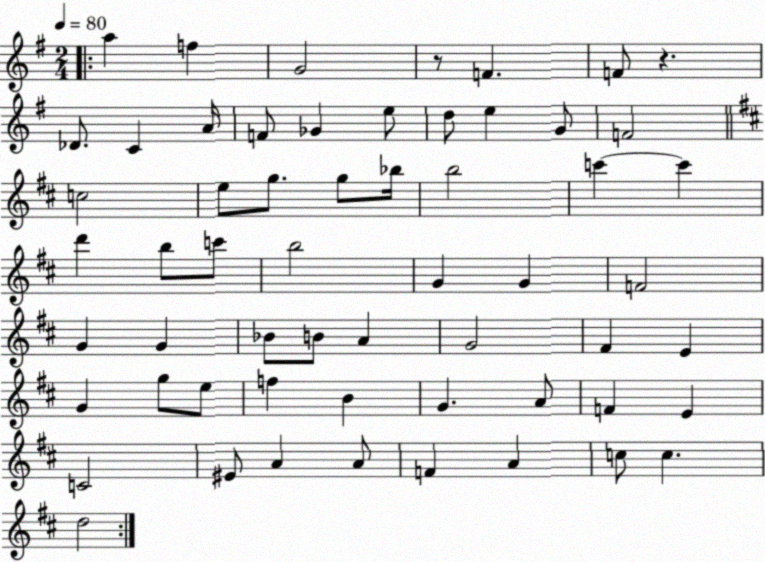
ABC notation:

X:1
T:
M:2/4
L:1/8
Q:1/4=80
K:G
|: a2 =f2 | G4 | z =F3 | =F z3 |
_D3/2 C2 A/2 | =F _G2 e | d e2 G | =F4 ||
K:D
=c4 | e g3/2 g _b/2 | b4 | =c'2- =c'2 |
d'2 b =c' | b4 | G2 G2 | =F4 |
G2 G2 | _B =B A2 | G4 | F2 E2 |
G2 g e | =f2 B2 | G3 A | =F2 E2 |
=C4 | ^E A2 A | =F2 A2 | =c =c3 |
d4 :|